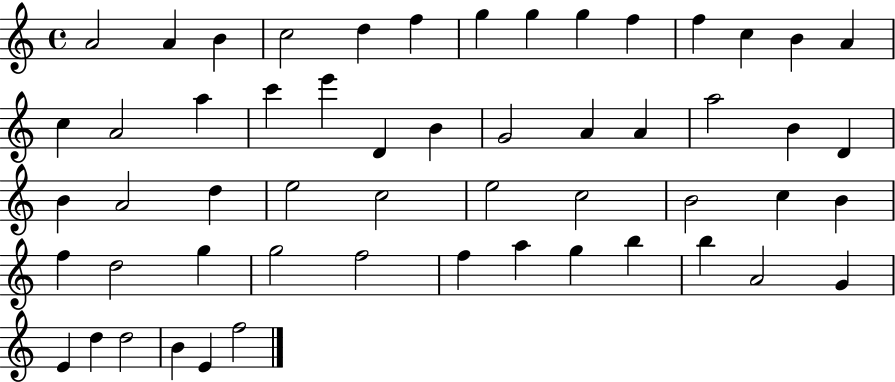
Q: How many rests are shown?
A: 0